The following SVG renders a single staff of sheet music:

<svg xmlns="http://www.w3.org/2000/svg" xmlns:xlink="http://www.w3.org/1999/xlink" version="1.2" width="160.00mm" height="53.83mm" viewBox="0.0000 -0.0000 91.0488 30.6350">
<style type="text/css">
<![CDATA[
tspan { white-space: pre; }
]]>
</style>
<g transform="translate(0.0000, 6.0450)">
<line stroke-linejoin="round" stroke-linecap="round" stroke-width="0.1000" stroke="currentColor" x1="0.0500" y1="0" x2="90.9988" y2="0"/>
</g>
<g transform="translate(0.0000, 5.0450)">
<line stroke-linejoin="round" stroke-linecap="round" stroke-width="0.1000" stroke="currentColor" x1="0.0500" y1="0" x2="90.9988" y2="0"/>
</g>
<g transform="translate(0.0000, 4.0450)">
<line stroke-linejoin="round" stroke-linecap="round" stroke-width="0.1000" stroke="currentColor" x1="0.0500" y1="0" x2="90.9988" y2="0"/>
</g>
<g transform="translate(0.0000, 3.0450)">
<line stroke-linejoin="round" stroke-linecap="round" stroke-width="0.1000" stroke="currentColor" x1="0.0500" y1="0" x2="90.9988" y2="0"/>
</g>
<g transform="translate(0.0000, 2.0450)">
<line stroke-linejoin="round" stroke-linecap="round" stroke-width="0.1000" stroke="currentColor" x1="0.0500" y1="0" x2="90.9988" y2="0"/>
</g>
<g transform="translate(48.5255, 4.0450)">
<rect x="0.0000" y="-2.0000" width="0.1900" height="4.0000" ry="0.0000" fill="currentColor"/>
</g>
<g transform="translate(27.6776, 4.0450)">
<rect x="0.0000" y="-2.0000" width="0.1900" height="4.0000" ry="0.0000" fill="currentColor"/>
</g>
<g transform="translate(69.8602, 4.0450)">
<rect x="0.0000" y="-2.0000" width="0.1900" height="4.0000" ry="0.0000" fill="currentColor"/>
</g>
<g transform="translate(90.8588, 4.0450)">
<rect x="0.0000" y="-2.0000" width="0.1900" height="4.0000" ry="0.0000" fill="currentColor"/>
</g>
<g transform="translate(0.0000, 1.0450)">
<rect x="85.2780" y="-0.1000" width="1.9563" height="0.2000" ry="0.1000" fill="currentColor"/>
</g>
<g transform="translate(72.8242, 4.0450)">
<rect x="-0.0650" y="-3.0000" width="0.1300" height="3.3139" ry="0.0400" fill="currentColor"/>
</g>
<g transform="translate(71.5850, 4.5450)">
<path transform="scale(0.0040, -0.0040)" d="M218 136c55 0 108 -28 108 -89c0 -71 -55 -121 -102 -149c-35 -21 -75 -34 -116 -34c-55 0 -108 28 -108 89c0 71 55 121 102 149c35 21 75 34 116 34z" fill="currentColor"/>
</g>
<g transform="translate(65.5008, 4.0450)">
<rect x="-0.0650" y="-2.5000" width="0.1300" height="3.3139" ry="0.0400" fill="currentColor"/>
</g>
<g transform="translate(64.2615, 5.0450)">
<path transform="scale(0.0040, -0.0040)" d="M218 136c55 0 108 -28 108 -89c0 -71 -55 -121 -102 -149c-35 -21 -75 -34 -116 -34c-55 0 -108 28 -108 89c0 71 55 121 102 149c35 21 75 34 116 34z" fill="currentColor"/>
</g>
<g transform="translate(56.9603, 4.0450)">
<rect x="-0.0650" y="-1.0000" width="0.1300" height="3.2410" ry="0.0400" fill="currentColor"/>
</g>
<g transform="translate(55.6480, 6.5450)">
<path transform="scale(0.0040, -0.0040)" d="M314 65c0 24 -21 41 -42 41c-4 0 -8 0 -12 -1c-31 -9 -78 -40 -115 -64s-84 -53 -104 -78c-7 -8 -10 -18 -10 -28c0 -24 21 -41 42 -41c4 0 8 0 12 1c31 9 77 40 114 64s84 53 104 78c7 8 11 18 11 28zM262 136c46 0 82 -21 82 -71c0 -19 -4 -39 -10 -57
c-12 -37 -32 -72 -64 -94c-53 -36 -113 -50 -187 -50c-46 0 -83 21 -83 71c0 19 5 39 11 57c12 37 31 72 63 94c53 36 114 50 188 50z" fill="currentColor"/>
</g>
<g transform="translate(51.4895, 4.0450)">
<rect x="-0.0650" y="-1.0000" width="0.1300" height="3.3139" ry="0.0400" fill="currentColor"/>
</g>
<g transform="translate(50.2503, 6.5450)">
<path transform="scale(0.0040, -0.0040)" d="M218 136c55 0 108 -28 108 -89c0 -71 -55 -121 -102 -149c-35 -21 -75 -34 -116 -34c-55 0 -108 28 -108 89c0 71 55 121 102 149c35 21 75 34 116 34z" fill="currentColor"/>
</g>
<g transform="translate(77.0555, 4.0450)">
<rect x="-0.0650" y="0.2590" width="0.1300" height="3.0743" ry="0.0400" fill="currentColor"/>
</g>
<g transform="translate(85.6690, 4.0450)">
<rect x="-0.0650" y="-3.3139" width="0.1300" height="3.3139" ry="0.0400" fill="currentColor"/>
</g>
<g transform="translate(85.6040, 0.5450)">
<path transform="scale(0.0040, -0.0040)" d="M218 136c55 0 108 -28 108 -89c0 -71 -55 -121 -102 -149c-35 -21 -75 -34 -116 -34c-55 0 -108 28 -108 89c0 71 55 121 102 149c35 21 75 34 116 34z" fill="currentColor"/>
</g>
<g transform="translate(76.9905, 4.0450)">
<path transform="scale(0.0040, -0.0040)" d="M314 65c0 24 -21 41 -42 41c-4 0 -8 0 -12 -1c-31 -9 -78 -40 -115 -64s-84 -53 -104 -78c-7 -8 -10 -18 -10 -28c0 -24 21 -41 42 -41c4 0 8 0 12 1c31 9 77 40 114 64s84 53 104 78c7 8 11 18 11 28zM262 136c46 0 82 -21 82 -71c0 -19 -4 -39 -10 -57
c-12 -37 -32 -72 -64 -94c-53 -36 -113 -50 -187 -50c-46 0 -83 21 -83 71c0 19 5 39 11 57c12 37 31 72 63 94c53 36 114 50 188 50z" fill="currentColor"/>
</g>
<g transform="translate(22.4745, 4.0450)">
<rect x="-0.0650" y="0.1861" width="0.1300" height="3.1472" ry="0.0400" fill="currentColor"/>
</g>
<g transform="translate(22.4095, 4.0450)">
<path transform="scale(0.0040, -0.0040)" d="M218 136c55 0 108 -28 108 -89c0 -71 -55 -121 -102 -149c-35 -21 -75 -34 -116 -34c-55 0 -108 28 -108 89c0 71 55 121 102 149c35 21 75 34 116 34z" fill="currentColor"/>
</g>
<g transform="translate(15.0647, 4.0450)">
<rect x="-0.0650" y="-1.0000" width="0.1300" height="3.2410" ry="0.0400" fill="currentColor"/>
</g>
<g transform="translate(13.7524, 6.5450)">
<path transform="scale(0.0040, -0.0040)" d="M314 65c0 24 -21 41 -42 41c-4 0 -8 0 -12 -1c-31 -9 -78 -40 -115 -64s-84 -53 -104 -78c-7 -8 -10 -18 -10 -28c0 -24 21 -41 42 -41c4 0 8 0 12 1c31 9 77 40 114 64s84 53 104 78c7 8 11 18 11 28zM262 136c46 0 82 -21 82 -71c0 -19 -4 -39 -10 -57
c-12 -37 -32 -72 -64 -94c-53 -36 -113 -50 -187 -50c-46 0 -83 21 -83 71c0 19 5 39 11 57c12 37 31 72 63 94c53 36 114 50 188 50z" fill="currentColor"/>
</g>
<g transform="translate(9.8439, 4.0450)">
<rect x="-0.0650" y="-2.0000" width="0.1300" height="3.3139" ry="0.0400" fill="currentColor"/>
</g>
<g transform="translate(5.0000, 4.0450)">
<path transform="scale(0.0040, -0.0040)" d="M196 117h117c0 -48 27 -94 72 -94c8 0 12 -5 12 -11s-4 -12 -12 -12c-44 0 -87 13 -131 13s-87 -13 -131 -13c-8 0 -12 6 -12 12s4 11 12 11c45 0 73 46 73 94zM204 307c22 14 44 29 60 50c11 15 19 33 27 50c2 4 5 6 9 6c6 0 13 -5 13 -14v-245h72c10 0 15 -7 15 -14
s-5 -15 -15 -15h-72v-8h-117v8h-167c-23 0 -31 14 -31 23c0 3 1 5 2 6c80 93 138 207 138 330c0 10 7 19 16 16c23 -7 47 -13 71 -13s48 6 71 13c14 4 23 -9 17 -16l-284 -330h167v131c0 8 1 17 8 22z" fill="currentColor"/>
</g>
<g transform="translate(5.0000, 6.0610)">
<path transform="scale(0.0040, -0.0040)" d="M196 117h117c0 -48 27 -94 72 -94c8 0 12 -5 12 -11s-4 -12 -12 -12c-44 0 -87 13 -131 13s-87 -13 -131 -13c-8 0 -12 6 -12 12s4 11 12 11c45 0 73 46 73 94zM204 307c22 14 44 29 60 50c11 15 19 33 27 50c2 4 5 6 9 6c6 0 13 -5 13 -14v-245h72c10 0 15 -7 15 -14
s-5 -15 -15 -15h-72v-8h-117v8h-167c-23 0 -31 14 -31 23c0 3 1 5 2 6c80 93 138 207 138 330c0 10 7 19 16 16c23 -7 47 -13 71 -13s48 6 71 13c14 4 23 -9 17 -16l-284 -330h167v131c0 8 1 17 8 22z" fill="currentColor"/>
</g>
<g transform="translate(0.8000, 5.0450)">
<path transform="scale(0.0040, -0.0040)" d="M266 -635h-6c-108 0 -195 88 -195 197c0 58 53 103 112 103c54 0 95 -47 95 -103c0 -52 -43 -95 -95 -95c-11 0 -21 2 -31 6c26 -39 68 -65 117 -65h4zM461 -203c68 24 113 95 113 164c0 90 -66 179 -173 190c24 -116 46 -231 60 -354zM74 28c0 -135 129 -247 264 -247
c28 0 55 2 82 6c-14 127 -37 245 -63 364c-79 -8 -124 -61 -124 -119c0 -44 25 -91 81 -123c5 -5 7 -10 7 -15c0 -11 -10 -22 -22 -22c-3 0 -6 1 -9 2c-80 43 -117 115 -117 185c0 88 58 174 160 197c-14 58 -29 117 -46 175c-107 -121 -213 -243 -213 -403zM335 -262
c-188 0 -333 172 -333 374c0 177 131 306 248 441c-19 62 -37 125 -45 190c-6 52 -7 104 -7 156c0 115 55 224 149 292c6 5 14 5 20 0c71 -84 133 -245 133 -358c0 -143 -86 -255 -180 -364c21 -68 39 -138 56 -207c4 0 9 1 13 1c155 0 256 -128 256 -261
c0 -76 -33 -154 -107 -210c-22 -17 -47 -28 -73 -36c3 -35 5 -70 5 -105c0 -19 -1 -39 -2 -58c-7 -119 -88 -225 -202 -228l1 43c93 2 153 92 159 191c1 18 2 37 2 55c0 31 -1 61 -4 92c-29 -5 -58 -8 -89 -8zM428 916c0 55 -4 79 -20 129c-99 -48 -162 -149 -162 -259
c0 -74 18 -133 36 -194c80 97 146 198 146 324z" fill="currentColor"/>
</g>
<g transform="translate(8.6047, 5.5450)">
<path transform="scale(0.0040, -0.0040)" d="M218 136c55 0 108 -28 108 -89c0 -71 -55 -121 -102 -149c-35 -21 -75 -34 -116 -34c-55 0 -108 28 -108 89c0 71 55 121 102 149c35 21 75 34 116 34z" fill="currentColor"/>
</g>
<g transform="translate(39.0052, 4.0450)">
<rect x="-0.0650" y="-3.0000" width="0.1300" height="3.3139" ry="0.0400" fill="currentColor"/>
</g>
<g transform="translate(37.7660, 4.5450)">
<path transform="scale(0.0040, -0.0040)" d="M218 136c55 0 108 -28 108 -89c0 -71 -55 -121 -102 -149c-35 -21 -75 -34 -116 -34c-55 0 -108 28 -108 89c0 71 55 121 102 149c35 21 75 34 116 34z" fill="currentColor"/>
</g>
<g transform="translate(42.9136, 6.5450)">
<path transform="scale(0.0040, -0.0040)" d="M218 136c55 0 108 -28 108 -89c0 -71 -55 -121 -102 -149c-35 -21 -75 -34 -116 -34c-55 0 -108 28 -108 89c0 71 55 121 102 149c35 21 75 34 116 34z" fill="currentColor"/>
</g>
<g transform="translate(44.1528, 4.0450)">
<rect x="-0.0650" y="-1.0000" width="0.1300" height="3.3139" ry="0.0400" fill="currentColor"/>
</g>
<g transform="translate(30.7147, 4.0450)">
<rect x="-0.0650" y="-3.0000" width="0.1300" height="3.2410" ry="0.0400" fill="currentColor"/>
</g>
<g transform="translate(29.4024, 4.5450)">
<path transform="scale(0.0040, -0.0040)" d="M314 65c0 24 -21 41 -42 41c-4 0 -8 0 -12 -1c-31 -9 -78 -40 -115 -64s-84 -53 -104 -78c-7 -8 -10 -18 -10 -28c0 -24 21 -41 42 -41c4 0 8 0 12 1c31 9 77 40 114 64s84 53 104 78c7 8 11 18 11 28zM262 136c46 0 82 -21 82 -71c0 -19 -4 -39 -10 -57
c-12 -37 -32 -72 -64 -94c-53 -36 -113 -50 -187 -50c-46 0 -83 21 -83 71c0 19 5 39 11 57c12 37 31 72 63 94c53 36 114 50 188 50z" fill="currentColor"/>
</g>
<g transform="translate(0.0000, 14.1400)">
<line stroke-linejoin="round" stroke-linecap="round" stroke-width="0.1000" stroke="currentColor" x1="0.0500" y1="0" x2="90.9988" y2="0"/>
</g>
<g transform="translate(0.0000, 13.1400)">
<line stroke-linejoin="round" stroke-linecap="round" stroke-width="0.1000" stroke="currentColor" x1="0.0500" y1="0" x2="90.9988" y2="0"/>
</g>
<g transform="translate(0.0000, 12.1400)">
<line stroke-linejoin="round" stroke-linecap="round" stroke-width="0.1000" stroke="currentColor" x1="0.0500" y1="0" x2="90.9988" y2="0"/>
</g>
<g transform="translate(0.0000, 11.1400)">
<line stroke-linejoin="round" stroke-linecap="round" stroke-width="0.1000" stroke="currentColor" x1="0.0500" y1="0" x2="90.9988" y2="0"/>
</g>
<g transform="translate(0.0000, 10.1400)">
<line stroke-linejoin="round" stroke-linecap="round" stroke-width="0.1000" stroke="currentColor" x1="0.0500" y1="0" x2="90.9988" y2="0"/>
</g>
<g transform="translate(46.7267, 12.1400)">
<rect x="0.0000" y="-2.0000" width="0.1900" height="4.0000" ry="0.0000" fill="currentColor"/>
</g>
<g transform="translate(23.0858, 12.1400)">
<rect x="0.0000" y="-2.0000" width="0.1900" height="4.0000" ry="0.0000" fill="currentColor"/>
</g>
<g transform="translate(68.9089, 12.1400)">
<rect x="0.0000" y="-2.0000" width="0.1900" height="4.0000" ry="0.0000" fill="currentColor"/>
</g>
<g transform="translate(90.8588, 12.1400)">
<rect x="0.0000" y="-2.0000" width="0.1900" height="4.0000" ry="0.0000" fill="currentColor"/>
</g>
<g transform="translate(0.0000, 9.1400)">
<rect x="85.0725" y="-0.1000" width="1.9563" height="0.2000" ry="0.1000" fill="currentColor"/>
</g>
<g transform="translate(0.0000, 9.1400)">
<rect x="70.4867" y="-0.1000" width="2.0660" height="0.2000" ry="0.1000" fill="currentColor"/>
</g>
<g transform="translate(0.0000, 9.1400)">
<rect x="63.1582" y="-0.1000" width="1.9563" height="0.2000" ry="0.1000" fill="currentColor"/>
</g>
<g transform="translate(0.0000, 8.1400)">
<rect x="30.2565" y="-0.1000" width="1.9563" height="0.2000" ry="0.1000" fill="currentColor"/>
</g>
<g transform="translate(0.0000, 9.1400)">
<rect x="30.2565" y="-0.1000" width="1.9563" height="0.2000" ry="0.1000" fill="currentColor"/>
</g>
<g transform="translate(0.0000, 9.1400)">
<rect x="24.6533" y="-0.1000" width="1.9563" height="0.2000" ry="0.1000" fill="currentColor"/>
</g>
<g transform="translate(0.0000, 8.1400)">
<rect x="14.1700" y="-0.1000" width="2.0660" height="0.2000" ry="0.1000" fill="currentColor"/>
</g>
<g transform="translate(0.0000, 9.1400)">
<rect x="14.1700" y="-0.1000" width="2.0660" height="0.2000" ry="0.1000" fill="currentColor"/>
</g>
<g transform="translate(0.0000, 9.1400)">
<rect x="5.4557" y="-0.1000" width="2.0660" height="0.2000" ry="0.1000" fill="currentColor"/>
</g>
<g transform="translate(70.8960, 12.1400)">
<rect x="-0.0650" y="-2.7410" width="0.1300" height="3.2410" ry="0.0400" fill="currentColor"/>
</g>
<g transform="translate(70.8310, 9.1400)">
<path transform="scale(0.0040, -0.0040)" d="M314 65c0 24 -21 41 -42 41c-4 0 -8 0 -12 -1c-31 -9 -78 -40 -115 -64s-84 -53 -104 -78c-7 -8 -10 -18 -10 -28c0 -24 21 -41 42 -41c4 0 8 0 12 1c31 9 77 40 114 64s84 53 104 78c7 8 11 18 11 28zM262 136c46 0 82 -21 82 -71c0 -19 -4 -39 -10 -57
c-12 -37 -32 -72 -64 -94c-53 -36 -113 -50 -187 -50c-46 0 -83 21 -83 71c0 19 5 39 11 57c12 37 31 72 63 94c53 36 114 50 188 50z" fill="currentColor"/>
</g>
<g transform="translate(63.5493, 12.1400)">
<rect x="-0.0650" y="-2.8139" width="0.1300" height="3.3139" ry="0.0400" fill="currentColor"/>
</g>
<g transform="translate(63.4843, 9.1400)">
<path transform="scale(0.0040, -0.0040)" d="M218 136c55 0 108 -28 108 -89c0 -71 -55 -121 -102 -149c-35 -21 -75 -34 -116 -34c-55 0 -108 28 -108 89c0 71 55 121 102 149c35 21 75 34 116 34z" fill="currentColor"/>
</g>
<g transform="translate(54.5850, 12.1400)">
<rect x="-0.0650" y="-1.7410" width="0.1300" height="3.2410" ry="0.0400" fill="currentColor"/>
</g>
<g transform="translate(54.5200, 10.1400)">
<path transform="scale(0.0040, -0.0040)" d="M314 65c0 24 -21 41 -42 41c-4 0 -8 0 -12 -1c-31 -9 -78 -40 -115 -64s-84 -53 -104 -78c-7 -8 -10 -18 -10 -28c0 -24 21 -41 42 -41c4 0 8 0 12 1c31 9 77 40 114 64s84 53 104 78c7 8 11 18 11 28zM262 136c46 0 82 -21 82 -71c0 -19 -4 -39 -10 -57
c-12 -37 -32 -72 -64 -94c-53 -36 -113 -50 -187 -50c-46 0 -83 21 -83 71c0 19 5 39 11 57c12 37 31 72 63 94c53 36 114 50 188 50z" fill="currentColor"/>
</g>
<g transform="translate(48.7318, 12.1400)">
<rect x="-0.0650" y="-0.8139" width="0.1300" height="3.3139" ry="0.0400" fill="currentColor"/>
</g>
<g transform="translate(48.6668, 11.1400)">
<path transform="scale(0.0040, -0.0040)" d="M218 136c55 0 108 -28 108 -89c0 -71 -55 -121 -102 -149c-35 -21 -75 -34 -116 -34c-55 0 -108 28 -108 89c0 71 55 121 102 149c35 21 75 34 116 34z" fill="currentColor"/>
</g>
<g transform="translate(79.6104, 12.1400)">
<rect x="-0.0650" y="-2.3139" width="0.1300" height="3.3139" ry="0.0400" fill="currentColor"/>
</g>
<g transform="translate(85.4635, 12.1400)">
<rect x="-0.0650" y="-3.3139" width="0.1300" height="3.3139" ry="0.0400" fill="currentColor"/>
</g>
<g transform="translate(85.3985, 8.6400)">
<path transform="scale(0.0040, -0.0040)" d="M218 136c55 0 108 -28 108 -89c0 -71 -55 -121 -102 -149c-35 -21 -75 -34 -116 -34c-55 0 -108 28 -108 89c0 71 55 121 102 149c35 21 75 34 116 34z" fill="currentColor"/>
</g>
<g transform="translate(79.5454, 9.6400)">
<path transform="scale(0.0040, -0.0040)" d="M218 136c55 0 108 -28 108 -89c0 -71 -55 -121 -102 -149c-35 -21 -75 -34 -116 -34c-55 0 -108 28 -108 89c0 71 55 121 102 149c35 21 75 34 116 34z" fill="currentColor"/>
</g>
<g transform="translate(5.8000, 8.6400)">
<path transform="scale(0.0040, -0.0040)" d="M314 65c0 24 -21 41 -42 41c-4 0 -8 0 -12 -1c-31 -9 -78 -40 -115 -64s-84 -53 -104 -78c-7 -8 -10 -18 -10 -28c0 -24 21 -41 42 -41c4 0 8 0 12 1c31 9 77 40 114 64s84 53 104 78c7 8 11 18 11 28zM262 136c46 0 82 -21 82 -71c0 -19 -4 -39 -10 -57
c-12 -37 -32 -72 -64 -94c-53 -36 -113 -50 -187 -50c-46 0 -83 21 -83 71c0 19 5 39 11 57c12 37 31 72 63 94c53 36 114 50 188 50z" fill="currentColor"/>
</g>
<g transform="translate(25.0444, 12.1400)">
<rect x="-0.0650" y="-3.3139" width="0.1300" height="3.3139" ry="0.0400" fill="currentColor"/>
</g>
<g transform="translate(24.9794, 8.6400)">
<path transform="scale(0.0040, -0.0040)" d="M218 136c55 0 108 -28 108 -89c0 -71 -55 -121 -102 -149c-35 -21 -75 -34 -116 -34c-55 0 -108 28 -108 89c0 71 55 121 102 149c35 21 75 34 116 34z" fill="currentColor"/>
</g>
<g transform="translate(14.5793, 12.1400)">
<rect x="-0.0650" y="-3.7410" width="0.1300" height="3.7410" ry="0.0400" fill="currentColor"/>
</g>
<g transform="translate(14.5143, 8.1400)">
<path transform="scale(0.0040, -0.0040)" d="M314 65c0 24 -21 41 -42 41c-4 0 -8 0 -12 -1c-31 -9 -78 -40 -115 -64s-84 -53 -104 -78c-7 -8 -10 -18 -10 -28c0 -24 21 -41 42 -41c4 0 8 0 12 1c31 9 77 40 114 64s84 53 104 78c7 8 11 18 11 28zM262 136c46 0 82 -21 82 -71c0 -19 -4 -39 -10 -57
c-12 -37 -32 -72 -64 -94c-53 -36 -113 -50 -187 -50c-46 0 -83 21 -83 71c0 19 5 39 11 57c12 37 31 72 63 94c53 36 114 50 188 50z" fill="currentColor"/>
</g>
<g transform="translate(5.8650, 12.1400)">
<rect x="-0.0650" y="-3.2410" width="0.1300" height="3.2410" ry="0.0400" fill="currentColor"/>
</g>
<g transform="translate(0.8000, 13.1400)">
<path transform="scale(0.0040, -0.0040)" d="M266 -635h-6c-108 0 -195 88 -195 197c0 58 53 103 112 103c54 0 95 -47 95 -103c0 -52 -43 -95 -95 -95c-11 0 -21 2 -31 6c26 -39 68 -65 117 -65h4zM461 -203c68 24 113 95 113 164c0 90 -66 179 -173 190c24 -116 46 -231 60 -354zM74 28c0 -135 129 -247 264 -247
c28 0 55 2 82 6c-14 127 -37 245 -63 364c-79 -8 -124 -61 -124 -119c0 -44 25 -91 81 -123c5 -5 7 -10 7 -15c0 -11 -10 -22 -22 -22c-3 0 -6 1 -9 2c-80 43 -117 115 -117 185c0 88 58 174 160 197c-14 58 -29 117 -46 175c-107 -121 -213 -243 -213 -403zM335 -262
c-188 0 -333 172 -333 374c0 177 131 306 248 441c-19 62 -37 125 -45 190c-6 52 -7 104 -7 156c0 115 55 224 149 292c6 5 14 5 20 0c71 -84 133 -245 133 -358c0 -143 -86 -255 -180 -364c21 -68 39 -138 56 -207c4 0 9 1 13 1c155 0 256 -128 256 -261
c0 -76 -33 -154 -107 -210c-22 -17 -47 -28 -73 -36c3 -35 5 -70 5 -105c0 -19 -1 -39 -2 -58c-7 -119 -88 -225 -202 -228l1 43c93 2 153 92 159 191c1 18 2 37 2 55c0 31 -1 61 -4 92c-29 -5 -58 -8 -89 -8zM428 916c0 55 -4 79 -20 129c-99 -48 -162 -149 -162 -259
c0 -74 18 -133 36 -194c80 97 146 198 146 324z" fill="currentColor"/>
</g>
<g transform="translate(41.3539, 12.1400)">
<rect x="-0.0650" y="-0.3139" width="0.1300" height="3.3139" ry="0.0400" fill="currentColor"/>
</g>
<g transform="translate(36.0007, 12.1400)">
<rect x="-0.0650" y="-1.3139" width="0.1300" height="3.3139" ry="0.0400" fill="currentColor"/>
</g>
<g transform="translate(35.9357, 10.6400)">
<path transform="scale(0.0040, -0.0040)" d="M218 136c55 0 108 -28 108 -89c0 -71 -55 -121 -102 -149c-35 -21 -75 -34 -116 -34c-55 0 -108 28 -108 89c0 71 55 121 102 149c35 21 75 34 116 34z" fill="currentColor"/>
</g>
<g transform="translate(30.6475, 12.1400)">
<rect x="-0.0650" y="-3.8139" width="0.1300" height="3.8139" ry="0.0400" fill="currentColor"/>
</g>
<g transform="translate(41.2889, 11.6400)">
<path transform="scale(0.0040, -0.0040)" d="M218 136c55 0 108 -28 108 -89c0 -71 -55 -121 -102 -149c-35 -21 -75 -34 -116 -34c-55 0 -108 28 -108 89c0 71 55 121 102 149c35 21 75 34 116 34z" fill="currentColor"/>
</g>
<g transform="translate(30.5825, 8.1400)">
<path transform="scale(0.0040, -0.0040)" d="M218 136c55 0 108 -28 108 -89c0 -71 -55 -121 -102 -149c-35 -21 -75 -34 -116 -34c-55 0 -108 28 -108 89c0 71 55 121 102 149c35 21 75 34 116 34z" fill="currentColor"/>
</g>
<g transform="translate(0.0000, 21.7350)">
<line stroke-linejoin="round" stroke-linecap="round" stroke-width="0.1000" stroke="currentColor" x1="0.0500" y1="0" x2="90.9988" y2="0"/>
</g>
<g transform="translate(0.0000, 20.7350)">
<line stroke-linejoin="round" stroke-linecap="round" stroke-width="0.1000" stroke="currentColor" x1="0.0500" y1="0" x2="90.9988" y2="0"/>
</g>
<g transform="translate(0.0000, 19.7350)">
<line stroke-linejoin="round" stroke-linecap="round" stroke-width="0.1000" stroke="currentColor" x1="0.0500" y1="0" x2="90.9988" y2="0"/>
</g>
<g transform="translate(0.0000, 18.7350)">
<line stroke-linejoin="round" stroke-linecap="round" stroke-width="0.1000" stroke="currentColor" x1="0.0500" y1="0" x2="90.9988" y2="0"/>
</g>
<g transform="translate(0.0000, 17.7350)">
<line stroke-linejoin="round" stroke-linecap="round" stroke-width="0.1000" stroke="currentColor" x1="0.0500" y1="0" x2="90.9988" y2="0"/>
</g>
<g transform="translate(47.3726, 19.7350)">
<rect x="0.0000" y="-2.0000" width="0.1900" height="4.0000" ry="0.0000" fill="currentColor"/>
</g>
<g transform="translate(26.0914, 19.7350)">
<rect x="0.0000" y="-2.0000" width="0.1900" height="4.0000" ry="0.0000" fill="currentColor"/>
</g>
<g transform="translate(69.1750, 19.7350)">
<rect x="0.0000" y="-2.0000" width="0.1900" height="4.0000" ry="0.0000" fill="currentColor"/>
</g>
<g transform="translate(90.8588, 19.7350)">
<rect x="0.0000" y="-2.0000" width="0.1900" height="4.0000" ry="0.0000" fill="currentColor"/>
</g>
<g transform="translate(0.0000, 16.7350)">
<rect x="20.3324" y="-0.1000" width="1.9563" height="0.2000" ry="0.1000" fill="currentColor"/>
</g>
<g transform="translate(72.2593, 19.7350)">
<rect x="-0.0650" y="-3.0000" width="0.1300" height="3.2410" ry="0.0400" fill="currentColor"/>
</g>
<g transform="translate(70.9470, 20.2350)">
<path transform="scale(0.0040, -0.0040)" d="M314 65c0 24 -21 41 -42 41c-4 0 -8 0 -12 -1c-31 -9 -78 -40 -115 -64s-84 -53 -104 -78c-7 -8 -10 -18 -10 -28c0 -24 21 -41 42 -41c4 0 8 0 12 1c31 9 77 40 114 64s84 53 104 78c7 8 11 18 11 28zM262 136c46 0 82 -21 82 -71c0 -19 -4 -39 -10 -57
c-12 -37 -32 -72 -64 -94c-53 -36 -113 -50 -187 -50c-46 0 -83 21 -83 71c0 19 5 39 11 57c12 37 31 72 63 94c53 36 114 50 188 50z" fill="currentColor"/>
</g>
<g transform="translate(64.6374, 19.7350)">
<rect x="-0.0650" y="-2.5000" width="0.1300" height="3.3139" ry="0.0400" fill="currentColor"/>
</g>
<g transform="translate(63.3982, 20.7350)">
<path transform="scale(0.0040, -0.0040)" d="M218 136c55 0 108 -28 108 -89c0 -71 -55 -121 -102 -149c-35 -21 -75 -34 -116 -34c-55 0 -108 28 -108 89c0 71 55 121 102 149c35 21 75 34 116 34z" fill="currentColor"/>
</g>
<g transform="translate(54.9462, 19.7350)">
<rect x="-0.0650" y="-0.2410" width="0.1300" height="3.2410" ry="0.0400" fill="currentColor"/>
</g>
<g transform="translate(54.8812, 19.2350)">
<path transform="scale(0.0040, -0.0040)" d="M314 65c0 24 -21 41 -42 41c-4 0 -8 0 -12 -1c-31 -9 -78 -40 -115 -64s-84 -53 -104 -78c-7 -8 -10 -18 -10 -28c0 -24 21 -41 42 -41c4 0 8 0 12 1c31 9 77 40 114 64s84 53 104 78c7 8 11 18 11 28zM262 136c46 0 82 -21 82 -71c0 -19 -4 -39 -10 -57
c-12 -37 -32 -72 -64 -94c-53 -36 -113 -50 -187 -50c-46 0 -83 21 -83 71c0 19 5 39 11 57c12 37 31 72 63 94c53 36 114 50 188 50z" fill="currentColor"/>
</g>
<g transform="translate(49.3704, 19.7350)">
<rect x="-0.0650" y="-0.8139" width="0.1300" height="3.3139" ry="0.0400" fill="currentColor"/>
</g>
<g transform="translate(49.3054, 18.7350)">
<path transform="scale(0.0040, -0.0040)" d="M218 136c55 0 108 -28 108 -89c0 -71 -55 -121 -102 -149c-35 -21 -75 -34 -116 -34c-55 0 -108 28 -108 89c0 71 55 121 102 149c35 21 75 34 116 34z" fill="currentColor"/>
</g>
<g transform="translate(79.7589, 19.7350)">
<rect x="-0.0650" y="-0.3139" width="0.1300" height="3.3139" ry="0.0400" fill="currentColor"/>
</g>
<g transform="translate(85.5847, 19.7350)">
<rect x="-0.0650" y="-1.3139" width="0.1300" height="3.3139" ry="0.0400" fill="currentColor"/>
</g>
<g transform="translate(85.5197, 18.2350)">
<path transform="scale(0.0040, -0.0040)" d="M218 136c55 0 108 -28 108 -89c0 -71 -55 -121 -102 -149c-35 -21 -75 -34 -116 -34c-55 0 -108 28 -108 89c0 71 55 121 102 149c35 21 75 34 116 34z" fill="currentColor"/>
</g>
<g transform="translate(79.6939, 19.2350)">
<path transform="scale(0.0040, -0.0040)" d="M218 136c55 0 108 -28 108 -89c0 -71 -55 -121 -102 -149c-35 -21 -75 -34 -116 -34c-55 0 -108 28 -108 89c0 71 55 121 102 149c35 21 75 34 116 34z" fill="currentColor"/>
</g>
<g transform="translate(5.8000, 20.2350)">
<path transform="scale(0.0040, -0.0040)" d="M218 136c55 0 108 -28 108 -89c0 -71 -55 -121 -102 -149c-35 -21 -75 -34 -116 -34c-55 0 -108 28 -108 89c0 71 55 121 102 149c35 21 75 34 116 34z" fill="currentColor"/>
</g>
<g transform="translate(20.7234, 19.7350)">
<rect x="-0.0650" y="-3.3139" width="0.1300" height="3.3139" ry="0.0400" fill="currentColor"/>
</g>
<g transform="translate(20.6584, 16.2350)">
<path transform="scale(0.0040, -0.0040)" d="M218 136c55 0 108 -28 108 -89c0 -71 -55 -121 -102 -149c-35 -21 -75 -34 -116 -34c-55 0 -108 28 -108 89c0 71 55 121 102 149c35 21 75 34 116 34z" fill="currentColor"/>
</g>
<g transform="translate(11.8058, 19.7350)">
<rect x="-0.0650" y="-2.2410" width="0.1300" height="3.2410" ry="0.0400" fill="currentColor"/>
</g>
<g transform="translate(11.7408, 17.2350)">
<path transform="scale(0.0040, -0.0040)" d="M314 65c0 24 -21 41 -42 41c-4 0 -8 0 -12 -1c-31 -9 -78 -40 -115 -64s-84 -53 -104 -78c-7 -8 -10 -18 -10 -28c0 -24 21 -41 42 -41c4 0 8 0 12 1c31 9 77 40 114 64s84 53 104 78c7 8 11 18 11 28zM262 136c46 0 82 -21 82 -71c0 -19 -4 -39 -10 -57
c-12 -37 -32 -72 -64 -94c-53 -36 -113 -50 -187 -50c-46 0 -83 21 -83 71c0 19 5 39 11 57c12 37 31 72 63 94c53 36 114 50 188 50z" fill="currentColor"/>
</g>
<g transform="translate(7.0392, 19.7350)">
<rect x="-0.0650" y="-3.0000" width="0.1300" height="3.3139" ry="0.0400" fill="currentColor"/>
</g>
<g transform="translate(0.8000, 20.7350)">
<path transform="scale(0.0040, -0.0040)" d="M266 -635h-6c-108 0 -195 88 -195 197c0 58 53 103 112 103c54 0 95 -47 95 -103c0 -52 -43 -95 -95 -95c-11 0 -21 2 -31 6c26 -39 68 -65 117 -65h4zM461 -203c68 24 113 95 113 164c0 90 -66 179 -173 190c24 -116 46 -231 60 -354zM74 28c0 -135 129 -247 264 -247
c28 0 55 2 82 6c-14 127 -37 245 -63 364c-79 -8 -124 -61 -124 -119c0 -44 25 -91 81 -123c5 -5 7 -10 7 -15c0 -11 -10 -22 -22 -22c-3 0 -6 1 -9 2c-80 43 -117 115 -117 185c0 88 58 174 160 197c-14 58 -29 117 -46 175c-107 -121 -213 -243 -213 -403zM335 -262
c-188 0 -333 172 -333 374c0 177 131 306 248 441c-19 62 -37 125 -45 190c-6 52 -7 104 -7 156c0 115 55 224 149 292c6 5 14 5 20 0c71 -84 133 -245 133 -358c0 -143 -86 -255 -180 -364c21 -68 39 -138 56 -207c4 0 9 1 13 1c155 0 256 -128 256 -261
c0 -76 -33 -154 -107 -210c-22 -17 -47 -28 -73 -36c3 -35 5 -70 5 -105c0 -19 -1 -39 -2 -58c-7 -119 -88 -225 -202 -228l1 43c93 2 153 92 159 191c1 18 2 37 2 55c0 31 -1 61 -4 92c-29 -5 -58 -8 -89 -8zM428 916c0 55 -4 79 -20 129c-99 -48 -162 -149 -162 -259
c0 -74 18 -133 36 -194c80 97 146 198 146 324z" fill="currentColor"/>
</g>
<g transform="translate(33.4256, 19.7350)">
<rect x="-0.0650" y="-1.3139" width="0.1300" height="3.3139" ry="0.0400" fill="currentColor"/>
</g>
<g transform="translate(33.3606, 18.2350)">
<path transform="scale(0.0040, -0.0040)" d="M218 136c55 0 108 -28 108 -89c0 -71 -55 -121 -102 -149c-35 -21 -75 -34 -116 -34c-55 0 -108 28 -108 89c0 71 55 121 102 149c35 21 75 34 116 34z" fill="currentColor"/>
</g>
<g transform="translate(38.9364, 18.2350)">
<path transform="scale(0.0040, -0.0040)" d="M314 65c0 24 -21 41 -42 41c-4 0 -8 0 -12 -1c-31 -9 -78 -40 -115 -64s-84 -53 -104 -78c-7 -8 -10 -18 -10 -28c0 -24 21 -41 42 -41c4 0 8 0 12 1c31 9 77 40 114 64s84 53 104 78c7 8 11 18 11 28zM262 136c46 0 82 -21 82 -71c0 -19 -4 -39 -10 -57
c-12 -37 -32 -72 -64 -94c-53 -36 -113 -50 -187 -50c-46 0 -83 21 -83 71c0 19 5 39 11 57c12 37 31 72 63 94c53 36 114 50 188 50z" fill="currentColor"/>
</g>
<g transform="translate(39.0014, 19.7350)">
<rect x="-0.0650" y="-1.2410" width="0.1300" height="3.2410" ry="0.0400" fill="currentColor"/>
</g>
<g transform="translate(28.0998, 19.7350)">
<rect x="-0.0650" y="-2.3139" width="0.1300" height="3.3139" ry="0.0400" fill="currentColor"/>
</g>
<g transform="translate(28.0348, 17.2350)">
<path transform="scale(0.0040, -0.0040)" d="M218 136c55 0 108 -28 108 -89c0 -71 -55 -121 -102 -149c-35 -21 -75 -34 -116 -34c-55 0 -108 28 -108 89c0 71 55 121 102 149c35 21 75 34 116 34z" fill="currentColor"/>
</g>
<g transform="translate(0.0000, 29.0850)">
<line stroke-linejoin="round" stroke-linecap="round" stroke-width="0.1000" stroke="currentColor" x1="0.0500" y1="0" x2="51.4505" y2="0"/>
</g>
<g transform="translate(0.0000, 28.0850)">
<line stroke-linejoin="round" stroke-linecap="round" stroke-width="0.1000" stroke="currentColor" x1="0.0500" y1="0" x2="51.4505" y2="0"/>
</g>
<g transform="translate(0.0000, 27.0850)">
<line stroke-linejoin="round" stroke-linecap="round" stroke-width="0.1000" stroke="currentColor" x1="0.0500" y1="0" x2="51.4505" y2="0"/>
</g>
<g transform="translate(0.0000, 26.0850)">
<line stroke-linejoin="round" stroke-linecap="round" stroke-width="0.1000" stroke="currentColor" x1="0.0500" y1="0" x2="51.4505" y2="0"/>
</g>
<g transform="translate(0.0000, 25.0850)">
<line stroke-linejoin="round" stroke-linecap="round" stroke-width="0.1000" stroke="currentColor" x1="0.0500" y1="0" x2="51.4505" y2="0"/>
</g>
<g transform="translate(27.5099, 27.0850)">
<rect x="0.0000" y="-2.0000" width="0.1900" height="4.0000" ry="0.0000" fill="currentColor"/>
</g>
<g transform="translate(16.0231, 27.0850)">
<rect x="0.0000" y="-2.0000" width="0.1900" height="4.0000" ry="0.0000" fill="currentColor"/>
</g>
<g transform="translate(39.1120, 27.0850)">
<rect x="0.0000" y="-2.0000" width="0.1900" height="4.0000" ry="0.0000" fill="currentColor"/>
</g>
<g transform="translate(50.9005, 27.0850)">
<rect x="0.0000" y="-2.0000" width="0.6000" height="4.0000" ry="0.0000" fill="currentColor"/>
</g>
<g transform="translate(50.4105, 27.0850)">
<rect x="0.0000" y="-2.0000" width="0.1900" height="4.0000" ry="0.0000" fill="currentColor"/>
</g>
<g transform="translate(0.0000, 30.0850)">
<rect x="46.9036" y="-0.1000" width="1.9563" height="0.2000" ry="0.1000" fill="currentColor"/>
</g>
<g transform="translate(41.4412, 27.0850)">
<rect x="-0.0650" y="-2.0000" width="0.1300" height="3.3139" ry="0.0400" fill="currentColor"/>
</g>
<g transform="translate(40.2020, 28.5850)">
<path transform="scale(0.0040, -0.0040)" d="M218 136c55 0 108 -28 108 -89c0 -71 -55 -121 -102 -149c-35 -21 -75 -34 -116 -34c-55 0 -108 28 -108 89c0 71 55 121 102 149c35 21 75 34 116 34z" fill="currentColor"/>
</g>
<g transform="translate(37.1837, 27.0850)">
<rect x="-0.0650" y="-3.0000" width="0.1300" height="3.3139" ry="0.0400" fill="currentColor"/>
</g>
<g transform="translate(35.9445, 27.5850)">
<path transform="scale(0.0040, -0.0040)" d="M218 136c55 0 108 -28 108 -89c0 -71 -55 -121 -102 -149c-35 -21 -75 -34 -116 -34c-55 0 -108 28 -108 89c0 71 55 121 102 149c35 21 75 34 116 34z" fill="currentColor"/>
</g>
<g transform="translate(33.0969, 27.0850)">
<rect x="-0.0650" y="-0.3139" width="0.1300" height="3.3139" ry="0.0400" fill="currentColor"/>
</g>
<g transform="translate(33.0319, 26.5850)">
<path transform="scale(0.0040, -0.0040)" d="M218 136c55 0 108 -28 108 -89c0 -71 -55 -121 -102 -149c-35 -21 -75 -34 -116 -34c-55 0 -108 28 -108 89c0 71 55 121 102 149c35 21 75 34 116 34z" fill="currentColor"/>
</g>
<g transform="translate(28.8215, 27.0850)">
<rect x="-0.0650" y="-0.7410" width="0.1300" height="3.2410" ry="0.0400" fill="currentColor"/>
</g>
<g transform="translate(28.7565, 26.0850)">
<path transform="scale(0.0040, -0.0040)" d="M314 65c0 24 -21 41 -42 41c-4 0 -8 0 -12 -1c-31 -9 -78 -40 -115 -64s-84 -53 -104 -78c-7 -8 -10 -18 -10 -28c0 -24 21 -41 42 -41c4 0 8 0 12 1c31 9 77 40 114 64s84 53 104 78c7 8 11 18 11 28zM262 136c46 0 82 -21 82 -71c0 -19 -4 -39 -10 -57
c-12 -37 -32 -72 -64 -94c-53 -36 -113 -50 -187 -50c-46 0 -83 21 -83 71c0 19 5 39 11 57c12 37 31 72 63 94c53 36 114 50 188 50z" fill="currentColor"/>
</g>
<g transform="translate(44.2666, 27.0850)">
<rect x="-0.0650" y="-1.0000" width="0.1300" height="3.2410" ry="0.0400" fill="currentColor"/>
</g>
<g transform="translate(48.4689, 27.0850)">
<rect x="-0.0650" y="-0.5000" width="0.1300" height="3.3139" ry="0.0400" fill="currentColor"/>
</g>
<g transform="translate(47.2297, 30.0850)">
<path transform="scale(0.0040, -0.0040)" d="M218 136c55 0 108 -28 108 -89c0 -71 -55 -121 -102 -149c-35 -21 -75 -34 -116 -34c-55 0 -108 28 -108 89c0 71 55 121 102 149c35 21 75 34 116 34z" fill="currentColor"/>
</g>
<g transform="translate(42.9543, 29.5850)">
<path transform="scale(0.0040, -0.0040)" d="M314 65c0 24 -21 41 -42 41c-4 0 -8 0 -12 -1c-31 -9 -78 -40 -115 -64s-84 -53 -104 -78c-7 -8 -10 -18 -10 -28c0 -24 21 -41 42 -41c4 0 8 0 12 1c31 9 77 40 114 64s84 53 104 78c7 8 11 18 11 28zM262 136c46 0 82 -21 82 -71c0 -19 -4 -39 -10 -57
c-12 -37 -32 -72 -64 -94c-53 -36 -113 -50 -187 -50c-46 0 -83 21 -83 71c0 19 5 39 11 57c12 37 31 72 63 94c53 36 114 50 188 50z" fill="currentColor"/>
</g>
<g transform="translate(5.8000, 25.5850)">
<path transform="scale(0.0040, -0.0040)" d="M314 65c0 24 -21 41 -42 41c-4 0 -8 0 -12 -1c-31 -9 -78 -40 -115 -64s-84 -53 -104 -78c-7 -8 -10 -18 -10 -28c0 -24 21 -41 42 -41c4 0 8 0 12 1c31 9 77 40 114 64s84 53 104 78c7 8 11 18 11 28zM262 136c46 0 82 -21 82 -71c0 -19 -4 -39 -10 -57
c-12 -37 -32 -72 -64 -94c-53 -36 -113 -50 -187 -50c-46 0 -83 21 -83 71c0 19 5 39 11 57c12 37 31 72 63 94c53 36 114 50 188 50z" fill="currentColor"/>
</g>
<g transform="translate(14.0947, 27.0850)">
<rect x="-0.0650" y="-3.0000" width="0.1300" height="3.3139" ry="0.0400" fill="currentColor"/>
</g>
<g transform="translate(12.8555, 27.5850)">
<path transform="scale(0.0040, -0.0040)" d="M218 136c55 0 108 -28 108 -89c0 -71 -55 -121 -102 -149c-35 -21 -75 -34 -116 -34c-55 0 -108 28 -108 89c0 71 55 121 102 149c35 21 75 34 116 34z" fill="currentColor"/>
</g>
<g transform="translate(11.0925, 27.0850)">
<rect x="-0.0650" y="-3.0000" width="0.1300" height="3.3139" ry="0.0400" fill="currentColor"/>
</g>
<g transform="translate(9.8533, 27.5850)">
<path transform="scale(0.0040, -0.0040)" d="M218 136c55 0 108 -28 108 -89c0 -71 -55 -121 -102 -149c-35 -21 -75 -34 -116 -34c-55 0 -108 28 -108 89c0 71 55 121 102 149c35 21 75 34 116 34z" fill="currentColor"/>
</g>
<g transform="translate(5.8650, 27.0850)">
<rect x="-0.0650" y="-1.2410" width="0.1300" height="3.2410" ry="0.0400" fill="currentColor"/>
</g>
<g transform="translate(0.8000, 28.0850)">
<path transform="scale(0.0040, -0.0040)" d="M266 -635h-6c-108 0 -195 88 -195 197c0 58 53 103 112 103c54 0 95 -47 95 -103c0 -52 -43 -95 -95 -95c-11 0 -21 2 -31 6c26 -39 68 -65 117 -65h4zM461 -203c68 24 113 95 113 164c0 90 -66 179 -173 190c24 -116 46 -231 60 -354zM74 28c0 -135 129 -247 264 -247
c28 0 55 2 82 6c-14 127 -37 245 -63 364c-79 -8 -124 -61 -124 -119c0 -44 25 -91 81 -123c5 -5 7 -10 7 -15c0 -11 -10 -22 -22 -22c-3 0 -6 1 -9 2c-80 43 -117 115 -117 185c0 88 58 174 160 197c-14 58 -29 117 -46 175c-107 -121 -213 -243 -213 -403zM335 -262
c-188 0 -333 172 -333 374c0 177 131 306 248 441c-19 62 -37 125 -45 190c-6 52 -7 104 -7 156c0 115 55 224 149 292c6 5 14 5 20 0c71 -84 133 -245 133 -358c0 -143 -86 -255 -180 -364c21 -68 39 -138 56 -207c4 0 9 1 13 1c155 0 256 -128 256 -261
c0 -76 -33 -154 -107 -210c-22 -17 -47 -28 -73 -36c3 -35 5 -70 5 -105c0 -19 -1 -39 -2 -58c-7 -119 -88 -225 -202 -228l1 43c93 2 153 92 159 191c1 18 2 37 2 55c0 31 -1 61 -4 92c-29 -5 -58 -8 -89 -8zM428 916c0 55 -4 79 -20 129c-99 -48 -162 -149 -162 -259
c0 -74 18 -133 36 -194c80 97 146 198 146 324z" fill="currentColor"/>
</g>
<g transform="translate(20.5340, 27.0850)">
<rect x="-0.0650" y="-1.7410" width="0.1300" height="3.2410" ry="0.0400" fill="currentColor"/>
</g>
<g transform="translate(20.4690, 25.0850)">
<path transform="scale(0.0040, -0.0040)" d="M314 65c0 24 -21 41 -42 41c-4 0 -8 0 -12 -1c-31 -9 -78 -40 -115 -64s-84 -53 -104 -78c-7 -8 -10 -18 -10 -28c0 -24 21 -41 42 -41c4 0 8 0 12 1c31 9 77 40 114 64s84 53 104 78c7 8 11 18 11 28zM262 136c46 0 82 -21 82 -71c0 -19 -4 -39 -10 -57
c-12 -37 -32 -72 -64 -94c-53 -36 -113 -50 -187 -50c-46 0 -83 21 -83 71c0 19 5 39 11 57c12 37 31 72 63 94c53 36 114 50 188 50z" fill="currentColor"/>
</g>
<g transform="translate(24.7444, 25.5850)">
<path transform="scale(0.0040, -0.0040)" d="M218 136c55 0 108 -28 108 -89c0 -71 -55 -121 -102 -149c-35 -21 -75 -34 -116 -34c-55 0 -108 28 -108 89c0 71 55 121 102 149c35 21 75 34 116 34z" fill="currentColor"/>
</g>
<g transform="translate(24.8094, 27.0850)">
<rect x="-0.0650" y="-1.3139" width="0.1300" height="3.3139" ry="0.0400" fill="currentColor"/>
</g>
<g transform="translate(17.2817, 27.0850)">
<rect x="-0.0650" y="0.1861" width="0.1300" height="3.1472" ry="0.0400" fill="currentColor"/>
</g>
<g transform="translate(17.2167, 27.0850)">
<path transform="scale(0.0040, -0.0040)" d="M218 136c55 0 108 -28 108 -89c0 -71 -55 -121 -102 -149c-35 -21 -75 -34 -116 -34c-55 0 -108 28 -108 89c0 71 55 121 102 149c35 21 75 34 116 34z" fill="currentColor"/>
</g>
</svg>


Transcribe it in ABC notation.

X:1
T:
M:4/4
L:1/8
K:C
F2 D4 B2 | A4 A2 D2 | D2 D4 G2 | A2 B4 b2 |
b4 c'4 | b2 c'2 e2 c2 | d2 f4 a2 | a4 g2 b2 |
A2 g4 b2 | g2 e2 e4 | d2 c4 G2 | A4 c2 e2 |
e4 A2 A2 | B2 f4 e2 | d4 c2 A2 | F2 D4 C2 |]